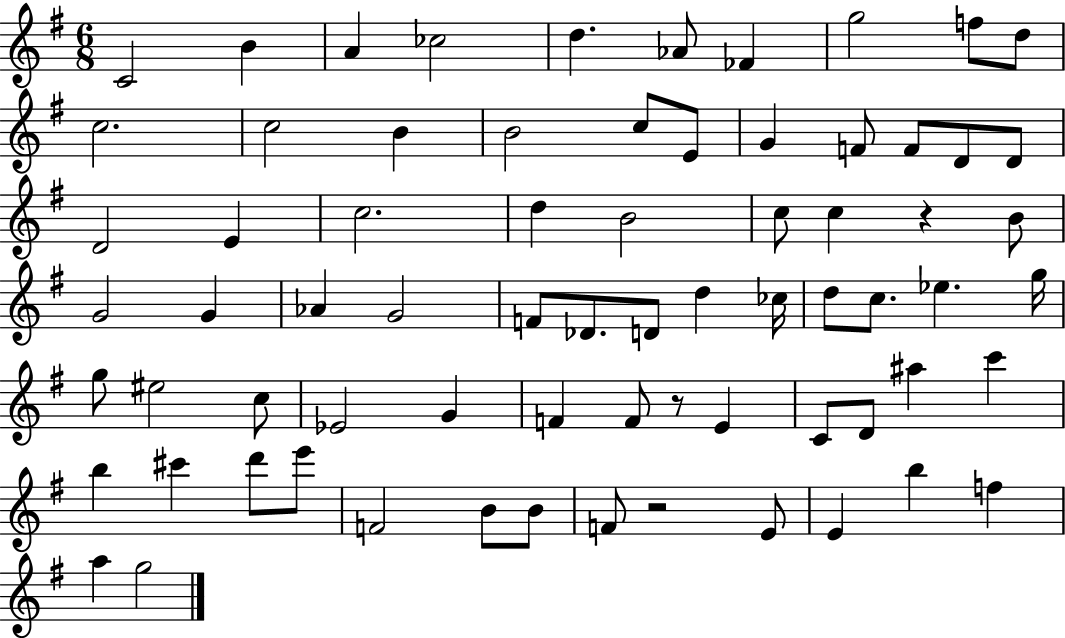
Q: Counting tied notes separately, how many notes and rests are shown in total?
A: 71